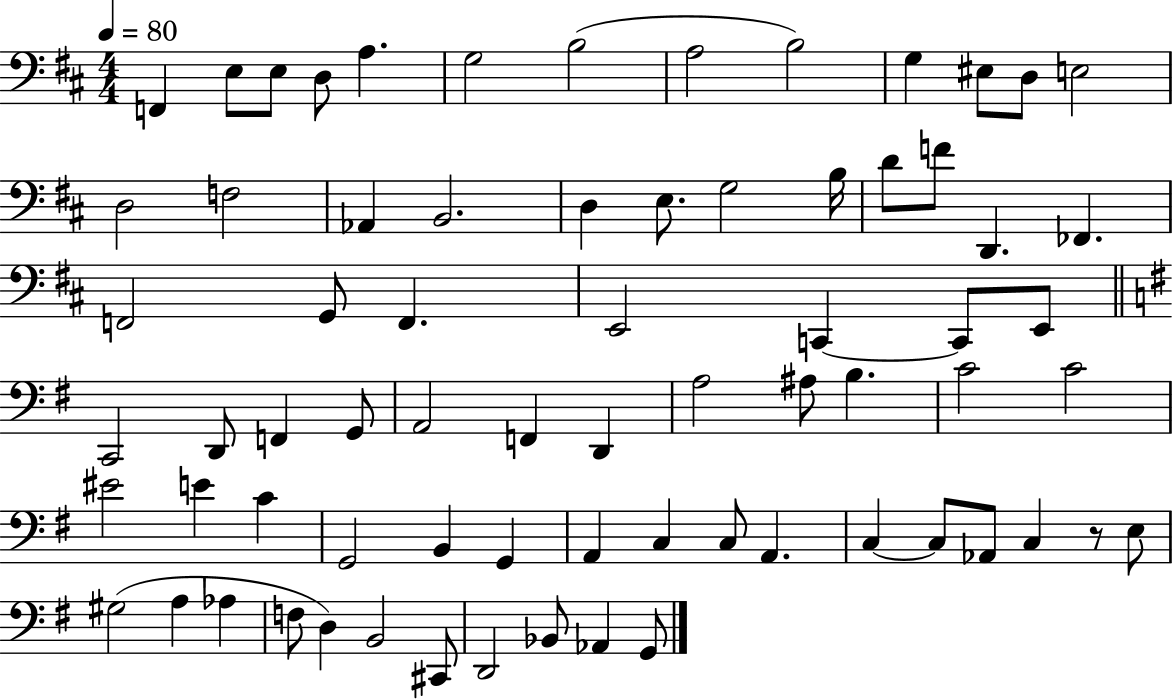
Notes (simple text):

F2/q E3/e E3/e D3/e A3/q. G3/h B3/h A3/h B3/h G3/q E#3/e D3/e E3/h D3/h F3/h Ab2/q B2/h. D3/q E3/e. G3/h B3/s D4/e F4/e D2/q. Fb2/q. F2/h G2/e F2/q. E2/h C2/q C2/e E2/e C2/h D2/e F2/q G2/e A2/h F2/q D2/q A3/h A#3/e B3/q. C4/h C4/h E#4/h E4/q C4/q G2/h B2/q G2/q A2/q C3/q C3/e A2/q. C3/q C3/e Ab2/e C3/q R/e E3/e G#3/h A3/q Ab3/q F3/e D3/q B2/h C#2/e D2/h Bb2/e Ab2/q G2/e